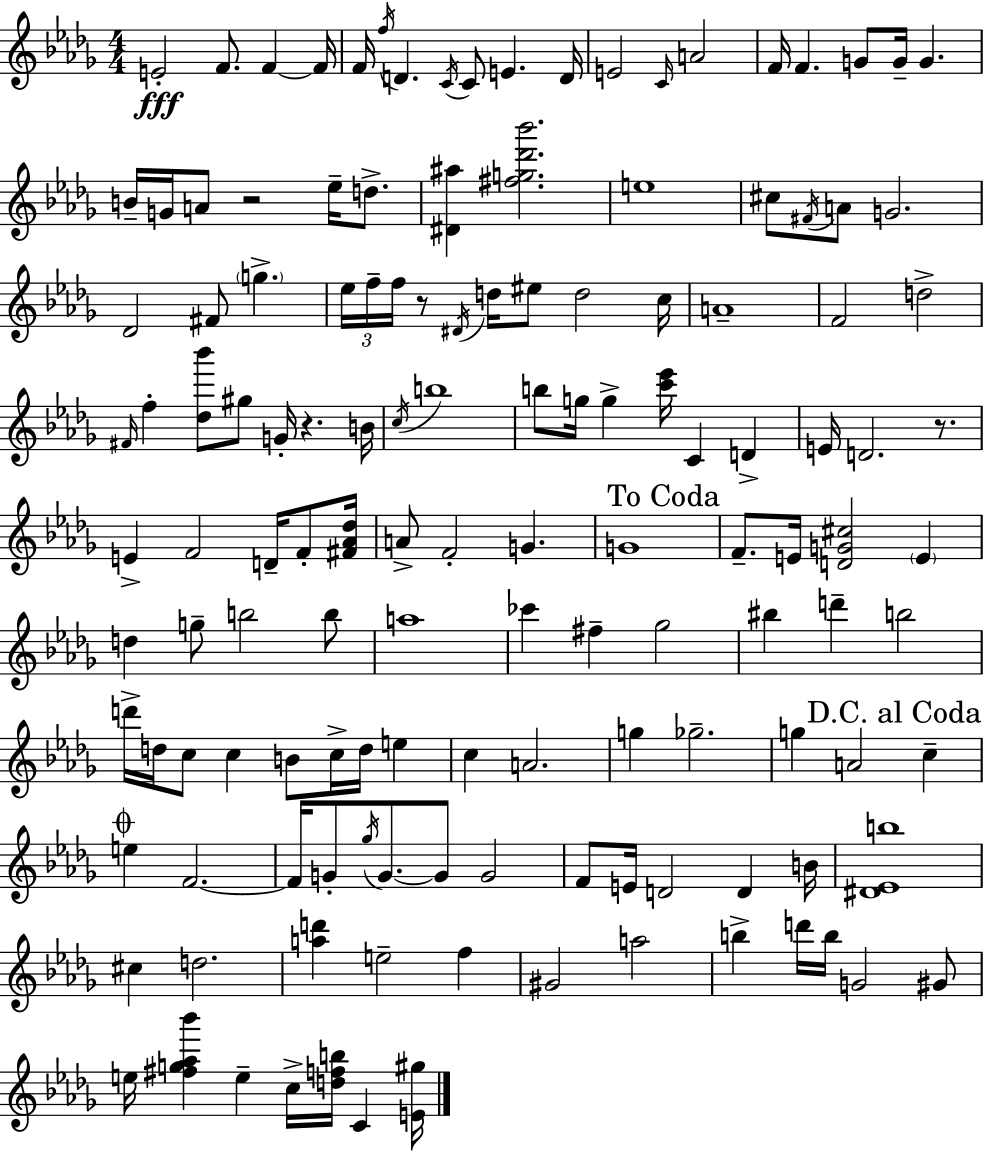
{
  \clef treble
  \numericTimeSignature
  \time 4/4
  \key bes \minor
  e'2-.\fff f'8. f'4~ f'16 | f'16 \acciaccatura { f''16 } d'4. \acciaccatura { c'16 } c'8 e'4. d'16 | e'2 \grace { c'16 } a'2 | f'16 f'4. g'8 g'16-- g'4. | \break b'16-- g'16 a'8 r2 ees''16-- d''8.-> | <dis' ais''>4 <fis'' g'' des''' bes'''>2. | e''1 | cis''8 \acciaccatura { fis'16 } a'8 g'2. | \break des'2 fis'8 \parenthesize g''4.-> | \tuplet 3/2 { ees''16 f''16-- f''16 } r8 \acciaccatura { dis'16 } d''16 eis''8 d''2 c''16 | a'1-- | f'2 d''2-> | \break \grace { fis'16 } f''4-. <des'' bes'''>8 gis''8 g'16-. r4. b'16 | \acciaccatura { c''16 } b''1 | b''8 g''16 g''4-> <c''' ees'''>16 c'4 d'4-> | e'16 d'2. r8. | \break e'4-> f'2 d'16-- f'8-. <fis' aes' des''>16 | a'8-> f'2-. g'4. | g'1 | \once \override Score.RehearsalMark.break-visibility = #begin-of-line-invisible \once \override Score.RehearsalMark.self-alignment-X = #RIGHT \mark "To Coda" f'8.-- e'16 <d' g' cis''>2 \parenthesize e'4 | \break d''4 g''8-- b''2 b''8 | a''1 | ces'''4 fis''4-- ges''2 | bis''4 d'''4-- b''2 | \break d'''16-> d''16 c''8 c''4 b'8 c''16-> d''16 e''4 | c''4 a'2. | g''4 ges''2.-- | g''4 a'2 c''4-- | \break \once \override Score.RehearsalMark.break-visibility = #begin-of-line-invisible \once \override Score.RehearsalMark.self-alignment-X = #RIGHT \mark "D.C. al Coda" <>^\markup { \musicglyph "scripts.coda" } e''4 f'2.~ | f'16 g'8-. \acciaccatura { ges''16 } g'8.~ g'8 g'2 | f'8 e'16 d'2 d'4 b'16 | <dis' ees' b''>1 | \break cis''4 d''2. | <a'' d'''>4 e''2-- f''4 | gis'2 a''2 | b''4-> d'''16 b''16 g'2 gis'8 | \break e''16 <fis'' g'' aes'' bes'''>4 e''4-- c''16-> <d'' f'' b''>16 c'4 <e' gis''>16 | \bar "|."
}